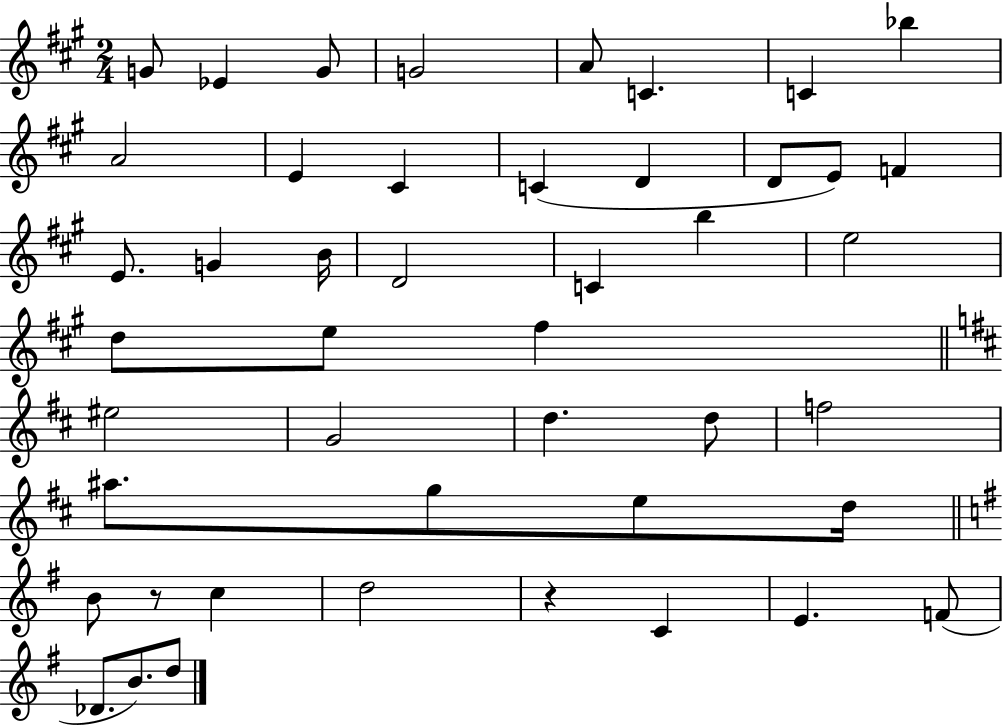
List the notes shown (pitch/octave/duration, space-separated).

G4/e Eb4/q G4/e G4/h A4/e C4/q. C4/q Bb5/q A4/h E4/q C#4/q C4/q D4/q D4/e E4/e F4/q E4/e. G4/q B4/s D4/h C4/q B5/q E5/h D5/e E5/e F#5/q E#5/h G4/h D5/q. D5/e F5/h A#5/e. G5/e E5/e D5/s B4/e R/e C5/q D5/h R/q C4/q E4/q. F4/e Db4/e. B4/e. D5/e